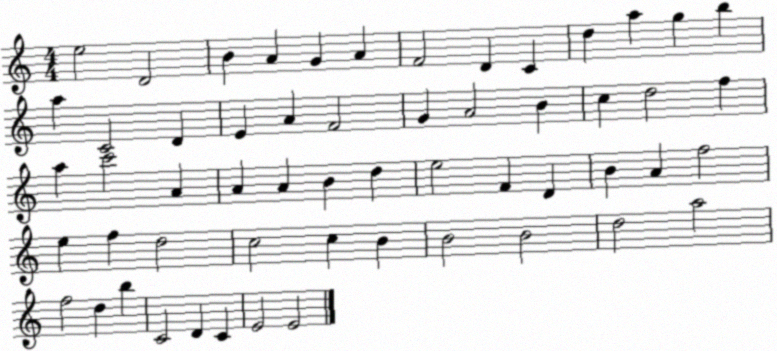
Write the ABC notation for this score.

X:1
T:
M:4/4
L:1/8
K:C
e4 D4 | B2 A2 G2 A2 | F4 D2 C2 | d2 a2 g2 b2 |
a2 C4 D2 | E2 A2 F4 | G2 A4 B2 | c2 d4 f2 |
a2 c'4 A2 | A2 A2 B2 d2 | e4 F2 D2 | B2 A2 f4 |
e2 f2 d4 | c4 c2 B2 | B4 B4 | d4 a4 |
f4 d2 b2 | C4 D2 C2 | E4 E4 |]